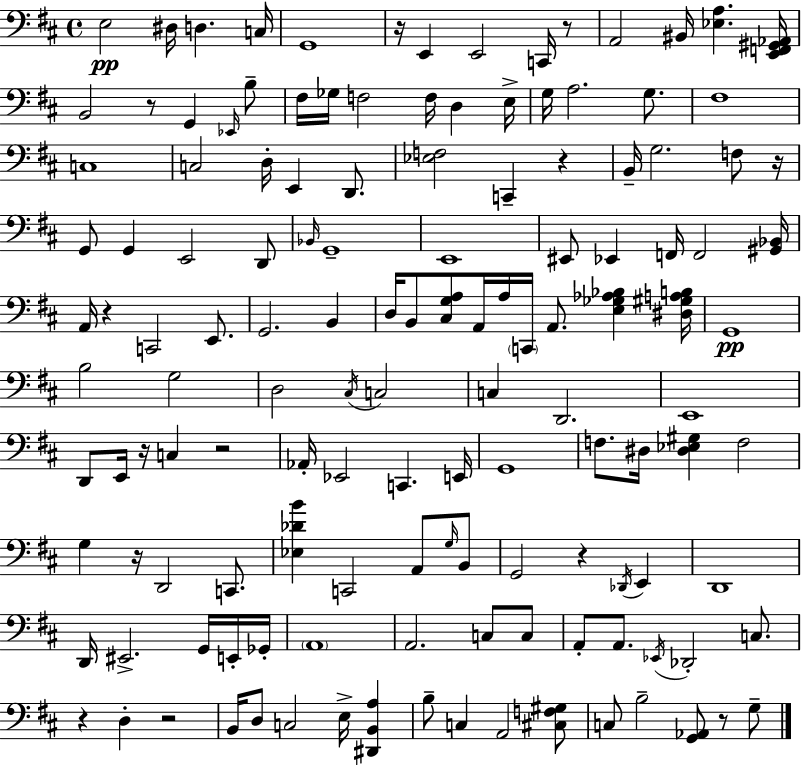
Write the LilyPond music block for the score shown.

{
  \clef bass
  \time 4/4
  \defaultTimeSignature
  \key d \major
  e2\pp dis16 d4. c16 | g,1 | r16 e,4 e,2 c,16 r8 | a,2 bis,16 <ees a>4. <e, f, gis, aes,>16 | \break b,2 r8 g,4 \grace { ees,16 } b8-- | fis16 ges16 f2 f16 d4 e16-> | g16 a2. g8. | fis1 | \break c1 | c2 d16-. e,4 d,8. | <ees f>2 c,4-- r4 | b,16-- g2. f8 r16 | \break g,8 g,4 e,2 d,8 | \grace { bes,16 } g,1-- | e,1 | eis,8 ees,4 f,16 f,2 <gis, bes,>16 | \break a,16 r4 c,2 e,8. | g,2. b,4 | d16 b,8 <cis g a>8 a,16 a16 \parenthesize c,16 a,8. <e ges aes bes>4 <dis gis a b>16 | g,1\pp | \break b2 g2 | d2 \acciaccatura { cis16 } c2 | c4 d,2. | e,1 | \break d,8 e,16 r16 c4 r2 | aes,16-. ees,2 c,4. e,16 | g,1 | f8. dis16 <dis ees gis>4 f2 | \break g4 r16 d,2 c,8. | <ees des' b'>4 c,2 a,8 \grace { g16 } b,8 | g,2 r4 \acciaccatura { des,16 } e,4 | d,1 | \break d,16 eis,2.-> g,16 e,16-. ges,16-. | \parenthesize a,1 | a,2. c8 c8 | a,8-. a,8. \acciaccatura { ees,16 } des,2-. c8. | \break r4 d4-. r2 | b,16 d8 c2 e16-> <dis, b, a>4 | b8-- c4 a,2 <cis f gis>8 | c8 b2-- <g, aes,>8 r8 g8-- | \break \bar "|."
}